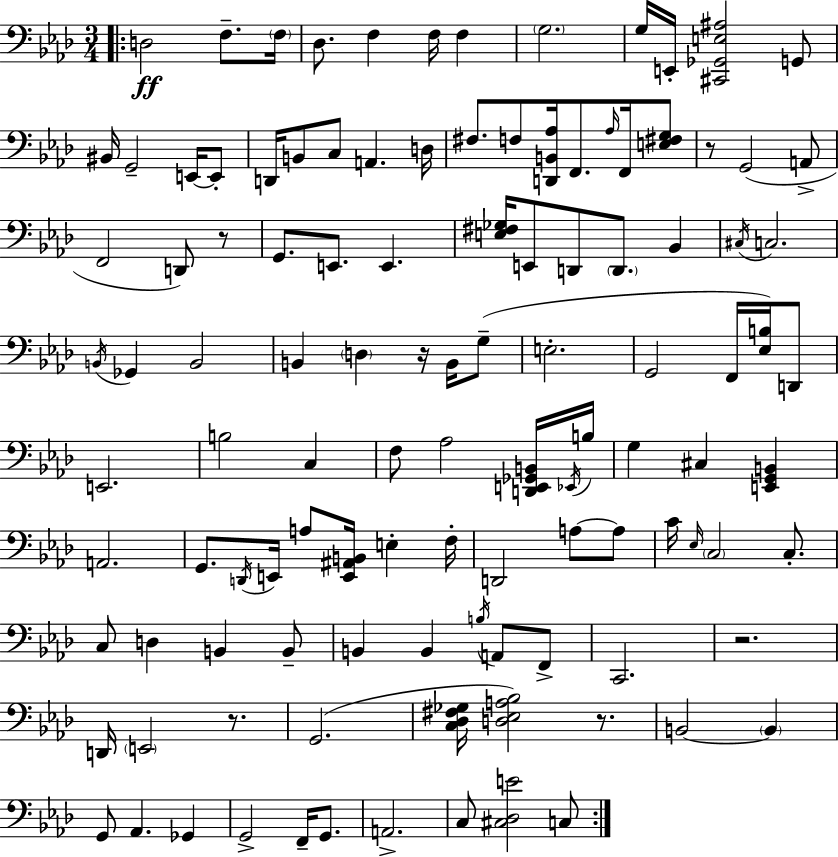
{
  \clef bass
  \numericTimeSignature
  \time 3/4
  \key aes \major
  \repeat volta 2 { \bar ".|:" d2\ff f8.-- \parenthesize f16 | des8. f4 f16 f4 | \parenthesize g2. | g16 e,16-. <cis, ges, e ais>2 g,8 | \break bis,16 g,2-- e,16~ e,8-. | d,16 b,8 c8 a,4. d16 | fis8. f8 <d, b, aes>16 f,8. \grace { aes16 } f,16 <e fis g>8 | r8 g,2( a,8-> | \break f,2 d,8) r8 | g,8. e,8. e,4. | <e fis ges>16 e,8 d,8 \parenthesize d,8. bes,4 | \acciaccatura { cis16 } c2. | \break \acciaccatura { b,16 } ges,4 b,2 | b,4 \parenthesize d4 r16 b,16 g8--( | e2.-. | g,2 f,16 <ees b>16) d,8 | \break e,2. | b2 c4 | f8 aes2 <d, e, ges, b,>16 \acciaccatura { ees,16 } b16 | g4 cis4 <e, g, b,>4 | \break a,2. | g,8. \acciaccatura { d,16 } e,16 a8 <e, ais, b,>16 e4-. f16-. | d,2 a8~ a8 | c'16 \grace { ees16 } \parenthesize c2 c8.-. | \break c8 d4 b,4 b,8-- | b,4 b,4 \acciaccatura { b16 } a,8 f,8-> | c,2. | r2. | \break d,16 \parenthesize e,2 r8. | g,2.( | <c des fis ges>16 <d ees a bes>2) r8. | b,2~ \parenthesize b,4 | \break g,8 aes,4. ges,4 | g,2-> f,16-- g,8. | a,2.-> | c8 <cis des e'>2 c8 | \break }
}